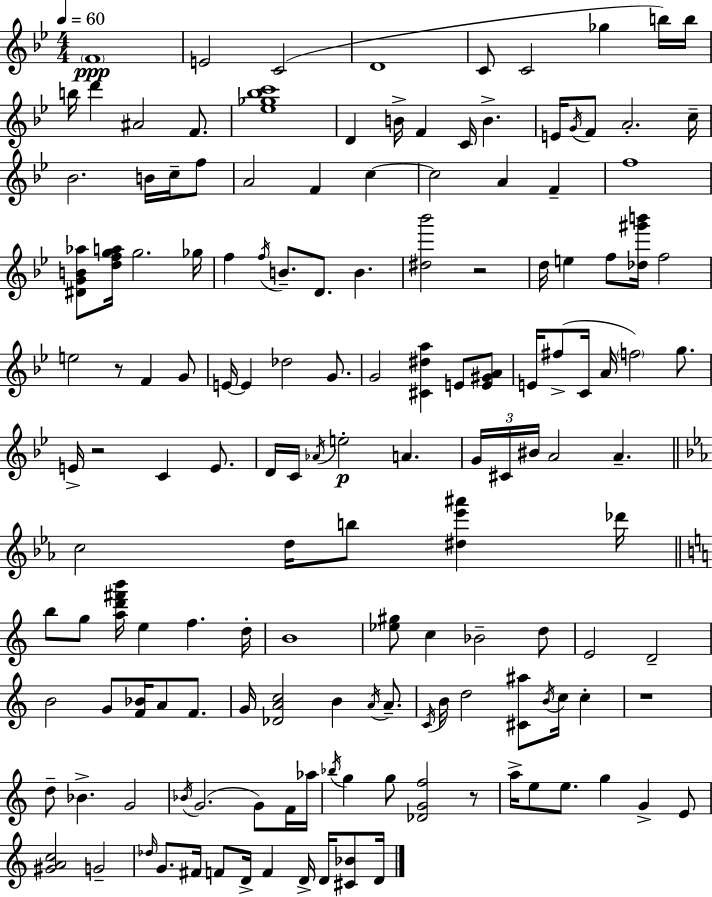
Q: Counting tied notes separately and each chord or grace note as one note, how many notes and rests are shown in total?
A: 150